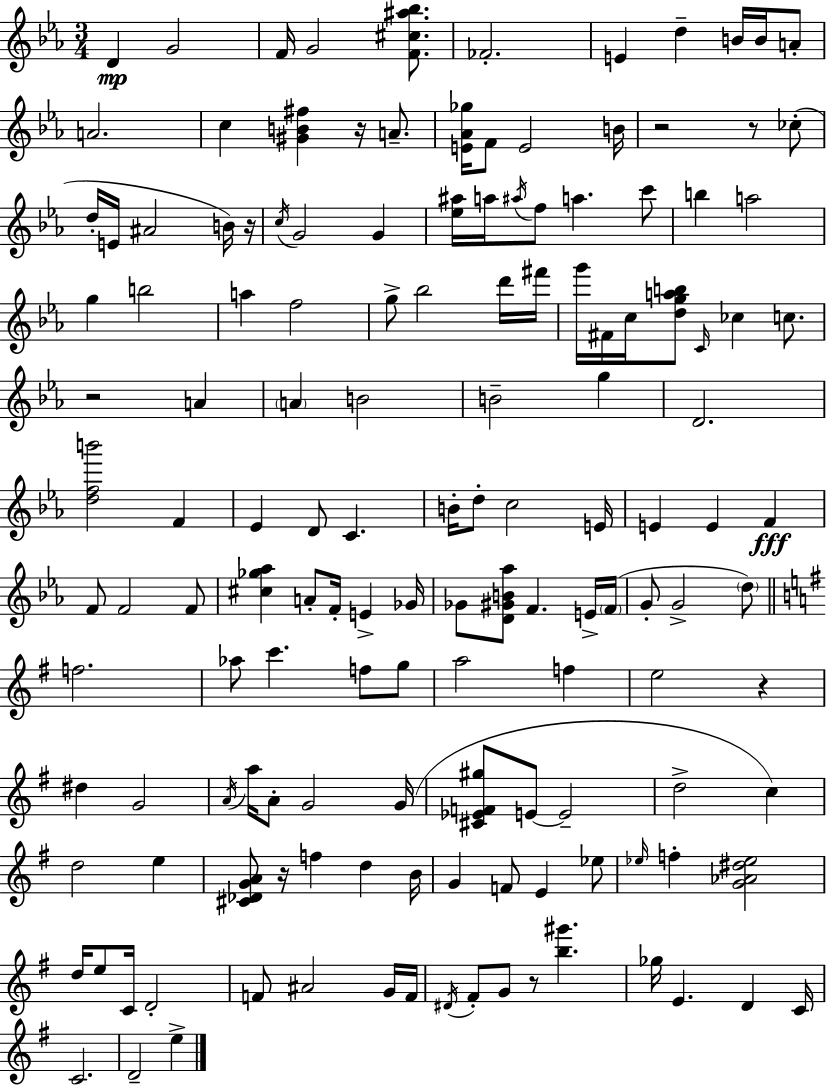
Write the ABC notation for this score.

X:1
T:
M:3/4
L:1/8
K:Cm
!mp!D2 G4 | F/2 G4 [F^c^ab]3/2 | ._F6 | =E2 !tenuto!d2 =B/2 =B/2 .=A |
=A6 | c2 [^G=B^f]2 z/2 !tenuto!=A3/2 | [=EA_g]/2 F =E4 =B/2 | z4 z (._c |
.d/2 =E/2 ^A4 =B/2) z/2 | {/c/2} G4 G2 | [e^a]/2 =a/2 {/^a/2} f =a3 c' | =b2 =a4 |
g2 =b4 | =a2 f4 | !accent!g b4 d'/2 ^f'/2 | g'/2 ^F/2 c/2 [dg=a=b] {C/2} _c2 =c3/2 |
z4 =A2 | =A2 =B4 | !tenuto!=B4 g2 | D6 |
[df=b']4 F2 | E2 D C3 | .=B/2 .d c4 =E/2 | =E2 =E2 !fff!F2 |
F F4 F | [^c_ga]2 .=A .F/2 !accent!=E2 _G/2 | _G [D^G=Ba] F3 !accent!=E/2 (F/2 | .G !accent!G4 d) ||
K:Em
=f6 | _a c'3 =f g | a4 =f2 | e4 z2 |
^d2 G4 | {/A/2} a/2 .A G4 (G/2 | [^C_E=F^g] =E- !tenuto!=E4 | !accent!d4 c2) |
d4 e2 | [^C_DGA] z/2 =f2 =d2 B/2 | G2 =F E2 _e | {_e/2} .=f2 [G_A^d_e]4 |
d/2 e C/2 .D4 | =F ^A4 G/2 =F/2 | {/^D/2} .F G z [b^g']3 | _g/2 E3 D2 C/2 |
C6 | !tenuto!D4 !accent!e2 |]